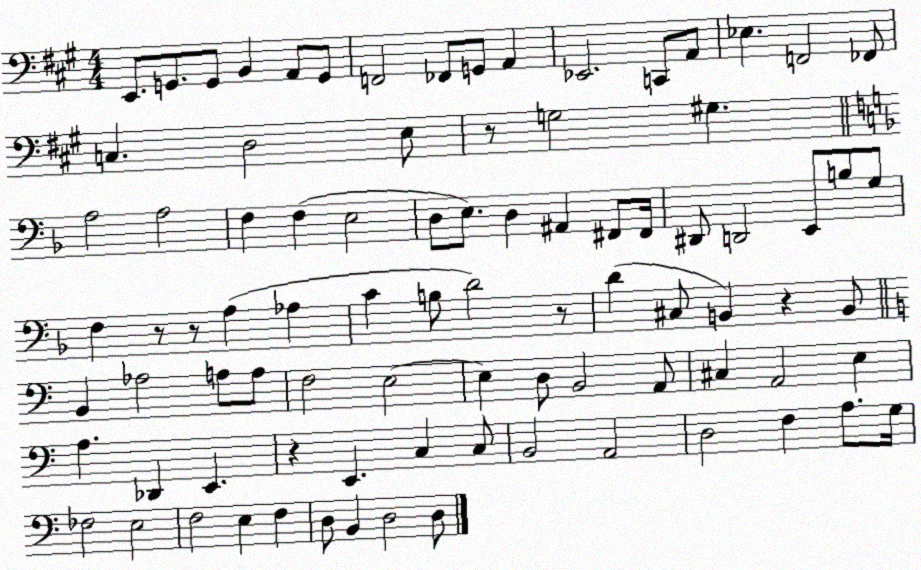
X:1
T:
M:4/4
L:1/8
K:A clef=bass
E,,3/2 =G,,3/2 =G,, B,,2 A,, =G,, | =F,,4 _F,, =G,, A,,2 | _E,,6 =C,, A,, | _E,3 =F,,4 _F,, |
=C,3 D,4 E, | z =G,4 ^G,3 ||
K:Dm clef=bass
A,4 A,4 | F,2 (F,2 E,4 | D, E,3/2) D,2 ^A,,2 ^F,, ^F,,/2 | ^D,, =D,,4 E,, =B, G, |
F,2 z z (A,2 _A,2 | C2 =B, D4) z | (D2 ^C, =B,,2) z2 =B,, ||
K:C clef=bass
B,,2 _A,4 =A, =A, | F,4 E,4- | E,2 D, B,,4 A,, | ^C,2 A,,4 E,2 |
A,3 _D,,2 E,,3 | z2 E,,3 C,2 C, | B,,4 A,,4 | D,4 F,2 A,3/2 G,/2 |
_F,4 E,4 | F,4 E,2 F,2 | D, B,,2 D,4 D, |]